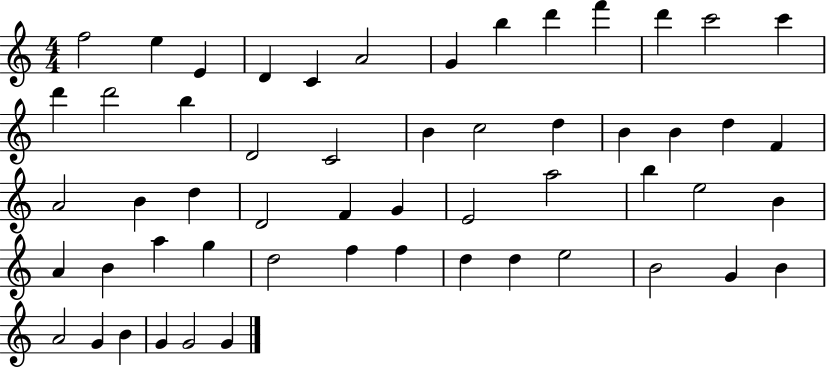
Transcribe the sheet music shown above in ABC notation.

X:1
T:
M:4/4
L:1/8
K:C
f4 e2 E2 | D2 C2 A4 | G2 b2 d'2 f'2 | d'2 c'4 c'2 |
d'2 d'4 b2 | D4 C4 | B2 c4 d2 | B2 B2 d2 F2 |
A4 B2 d2 | D4 F2 G2 | E4 a4 | b2 e4 B2 |
A2 B2 a2 g2 | d4 f2 f2 | d2 d2 e4 | B4 G2 B2 |
A4 G2 B2 | G2 G4 G2 |]